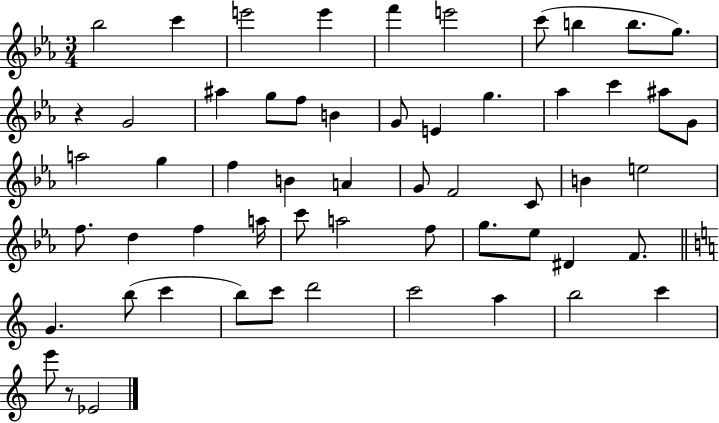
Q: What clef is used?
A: treble